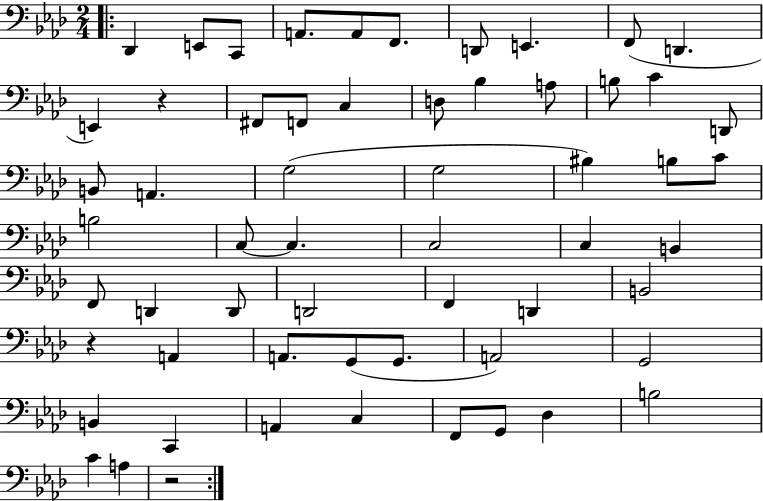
Db2/q E2/e C2/e A2/e. A2/e F2/e. D2/e E2/q. F2/e D2/q. E2/q R/q F#2/e F2/e C3/q D3/e Bb3/q A3/e B3/e C4/q D2/e B2/e A2/q. G3/h G3/h B#3/q B3/e C4/e B3/h C3/e C3/q. C3/h C3/q B2/q F2/e D2/q D2/e D2/h F2/q D2/q B2/h R/q A2/q A2/e. G2/e G2/e. A2/h G2/h B2/q C2/q A2/q C3/q F2/e G2/e Db3/q B3/h C4/q A3/q R/h